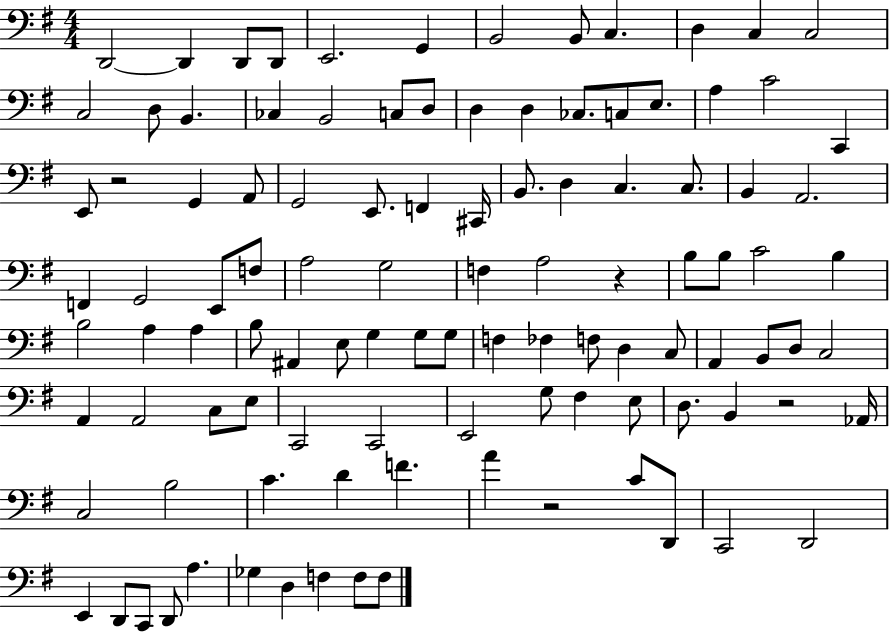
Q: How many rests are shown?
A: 4